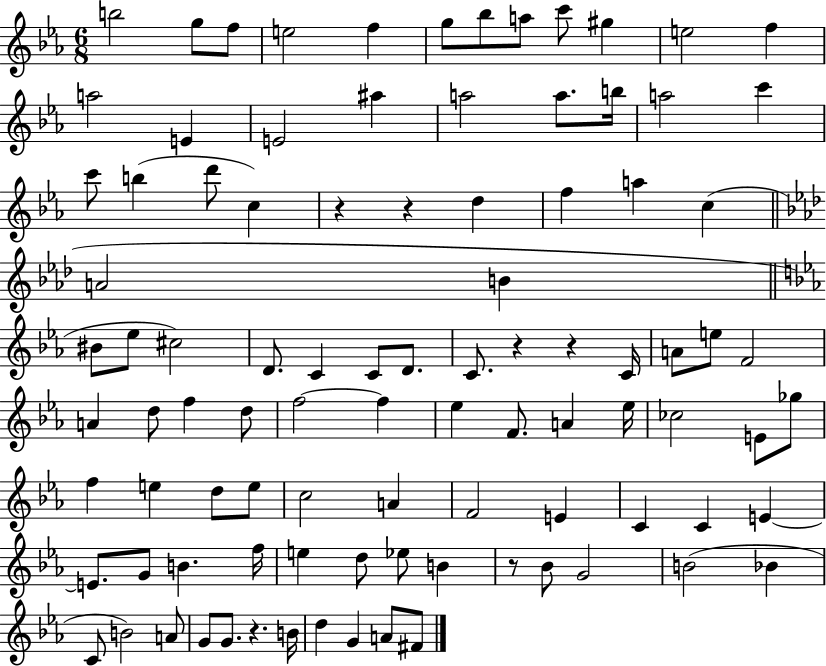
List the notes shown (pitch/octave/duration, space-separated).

B5/h G5/e F5/e E5/h F5/q G5/e Bb5/e A5/e C6/e G#5/q E5/h F5/q A5/h E4/q E4/h A#5/q A5/h A5/e. B5/s A5/h C6/q C6/e B5/q D6/e C5/q R/q R/q D5/q F5/q A5/q C5/q A4/h B4/q B#4/e Eb5/e C#5/h D4/e. C4/q C4/e D4/e. C4/e. R/q R/q C4/s A4/e E5/e F4/h A4/q D5/e F5/q D5/e F5/h F5/q Eb5/q F4/e. A4/q Eb5/s Cb5/h E4/e Gb5/e F5/q E5/q D5/e E5/e C5/h A4/q F4/h E4/q C4/q C4/q E4/q E4/e. G4/e B4/q. F5/s E5/q D5/e Eb5/e B4/q R/e Bb4/e G4/h B4/h Bb4/q C4/e B4/h A4/e G4/e G4/e. R/q. B4/s D5/q G4/q A4/e F#4/e